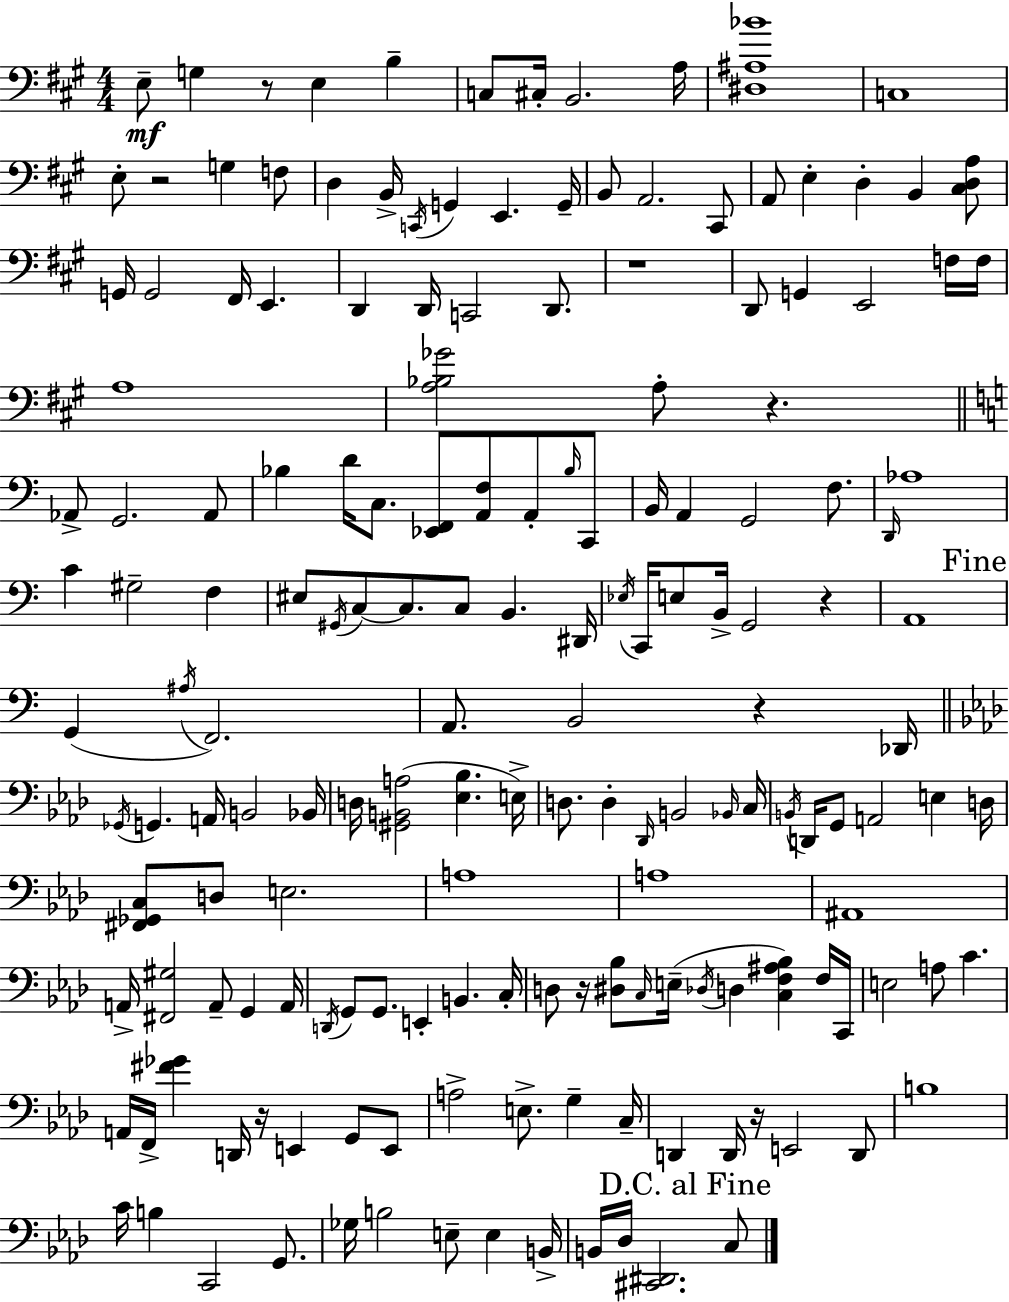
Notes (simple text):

E3/e G3/q R/e E3/q B3/q C3/e C#3/s B2/h. A3/s [D#3,A#3,Bb4]/w C3/w E3/e R/h G3/q F3/e D3/q B2/s {C2/s} G2/q E2/q. G2/s B2/e A2/h. C#2/e A2/e E3/q D3/q B2/q [C#3,D3,A3]/e G2/s G2/h F#2/s E2/q. D2/q D2/s C2/h D2/e. R/w D2/e G2/q E2/h F3/s F3/s A3/w [A3,Bb3,Gb4]/h A3/e R/q. Ab2/e G2/h. Ab2/e Bb3/q D4/s C3/e. [Eb2,F2]/e [A2,F3]/e A2/e {Bb3/s} C2/e B2/s A2/q G2/h F3/e. {D2/s} Ab3/w C4/q G#3/h F3/q E#3/e {G#2/s} C3/e C3/e. C3/e B2/q. D#2/s {Eb3/s} C2/s E3/e B2/s G2/h R/q A2/w G2/q {A#3/s} F2/h. A2/e. B2/h R/q Db2/s {Gb2/s} G2/q. A2/s B2/h Bb2/s D3/s [G#2,B2,A3]/h [Eb3,Bb3]/q. E3/s D3/e. D3/q {Db2/s} B2/h {Bb2/s} C3/s {B2/s} D2/s G2/e A2/h E3/q D3/s [F#2,Gb2,C3]/e D3/e E3/h. A3/w A3/w A#2/w A2/s [F#2,G#3]/h A2/e G2/q A2/s {D2/s} G2/e G2/e. E2/q B2/q. C3/s D3/e R/s [D#3,Bb3]/e {C3/s} E3/s {Db3/s} D3/q [C3,F3,A#3,Bb3]/q F3/s C2/s E3/h A3/e C4/q. A2/s F2/s [F#4,Gb4]/q D2/s R/s E2/q G2/e E2/e A3/h E3/e. G3/q C3/s D2/q D2/s R/s E2/h D2/e B3/w C4/s B3/q C2/h G2/e. Gb3/s B3/h E3/e E3/q B2/s B2/s Db3/s [C#2,D#2]/h. C3/e